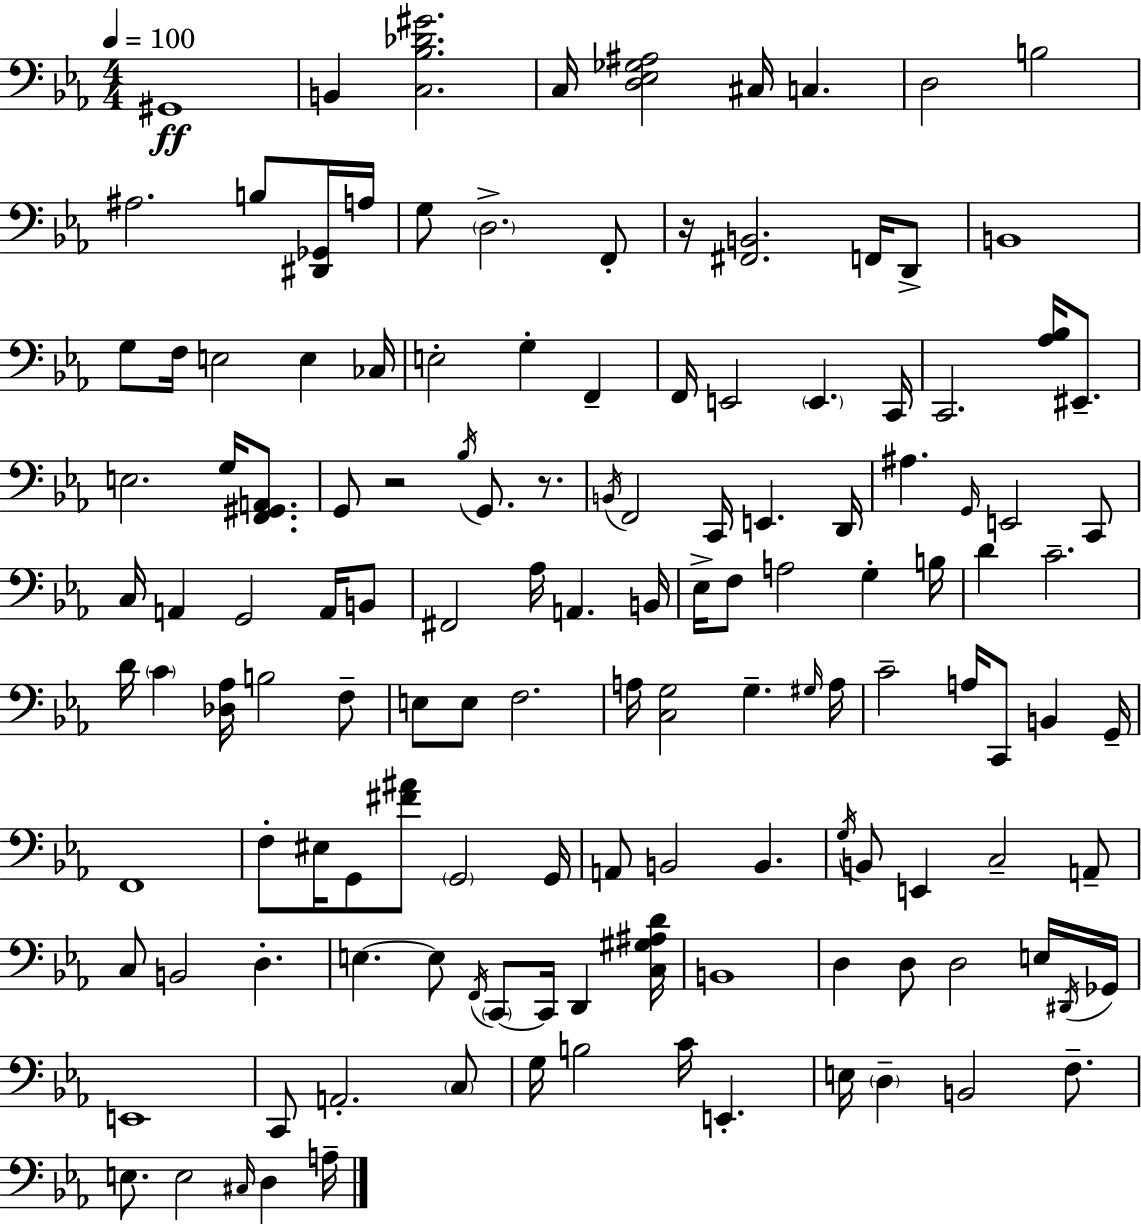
X:1
T:
M:4/4
L:1/8
Q:1/4=100
K:Cm clef=bass
!ff!^G,,8 | =B,,2 [C,_B,_D^G]6 | C,/2 [D,E,_G,^A,]4 ^C,/2 =C,3 | D,4 =B,4 |
^A,6 =B, [^D,,_G,,]/2 =A,/2 | G, !accent!D,6 .F,, | z/2 [^F,,=B,,]6 =F,,/2 !accent!D,, | =B,,8 |
G, F,/2 =E,4 =E,2 _C,/2 | .=E,4 .G,2 !tenuto!F,,2 | F,,/2 =E,,4 =E,,3 C,,/2 | C,,6 [A,B,]/2 !tenuto!^E,,3/2 |
=E,6 G,/2 [F,,^G,,=A,,]3/2 | G,, z4 {/B,/2} G,,3/2 z3/2 | {/=B,,/2} F,,4 C,,/2 =E,,3 D,,/2 | ^A,3 {G,,/2} =E,,4 C,, |
C,/2 =A,,2 G,,4 =A,,/2 =B,, | ^F,,4 A,/2 =A,,3 =B,,/2 | !accent!E,/2 F, =A,4 .G,2 =B,/2 | D2 !tenuto!C6 |
D/2 C2 [_D,A,]/2 =B,4 !tenuto!F, | =E, =E, F,6 | =A,/2 [C,G,]4 !tenuto!G,3 {^G,/2} =A,/2 | !tenuto!C4 =A,/2 C,, =B,,2 !tenuto!G,,/2 |
F,,8 | .F, ^E,/2 G,, [^F^A] G,,4 G,,/2 | =A,, =B,,4 =B,,3 | {/G,/2} =B,, =E,,2 !tenuto!C,4 !tenuto!=A,, |
C, =B,,4 .D,3 | =E,3- =E, {/F,,/2} C,,- C,,/2 D,,2 [C,^G,^A,D]/2 | =B,,8 | D,2 D, D,4 =E,/2 {/^D,,/2} _G,,/2 |
=E,,8 | C,, .=A,,6 C, | G,/2 =B,4 C/2 .=E,,3 | =E,/2 !tenuto!D,2 =B,,4 !tenuto!F,3/2 |
=E,3/2 =E,4 {^C,/2} D,2 !tenuto!=A,/2 |]